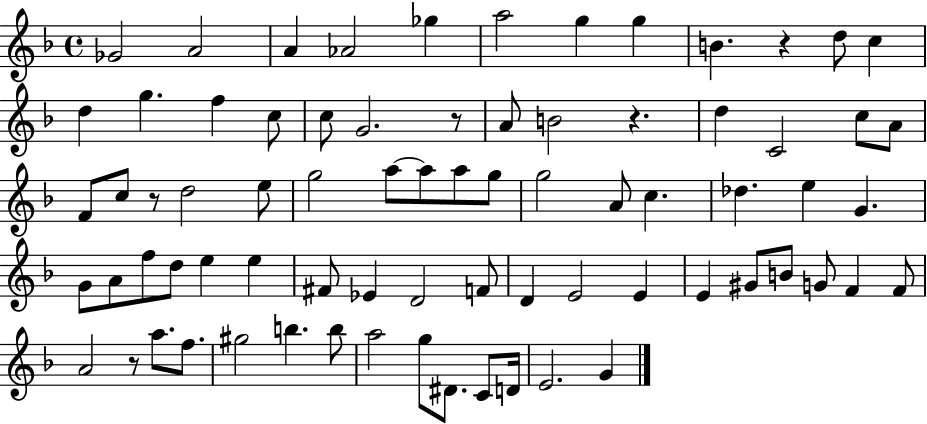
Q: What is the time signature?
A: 4/4